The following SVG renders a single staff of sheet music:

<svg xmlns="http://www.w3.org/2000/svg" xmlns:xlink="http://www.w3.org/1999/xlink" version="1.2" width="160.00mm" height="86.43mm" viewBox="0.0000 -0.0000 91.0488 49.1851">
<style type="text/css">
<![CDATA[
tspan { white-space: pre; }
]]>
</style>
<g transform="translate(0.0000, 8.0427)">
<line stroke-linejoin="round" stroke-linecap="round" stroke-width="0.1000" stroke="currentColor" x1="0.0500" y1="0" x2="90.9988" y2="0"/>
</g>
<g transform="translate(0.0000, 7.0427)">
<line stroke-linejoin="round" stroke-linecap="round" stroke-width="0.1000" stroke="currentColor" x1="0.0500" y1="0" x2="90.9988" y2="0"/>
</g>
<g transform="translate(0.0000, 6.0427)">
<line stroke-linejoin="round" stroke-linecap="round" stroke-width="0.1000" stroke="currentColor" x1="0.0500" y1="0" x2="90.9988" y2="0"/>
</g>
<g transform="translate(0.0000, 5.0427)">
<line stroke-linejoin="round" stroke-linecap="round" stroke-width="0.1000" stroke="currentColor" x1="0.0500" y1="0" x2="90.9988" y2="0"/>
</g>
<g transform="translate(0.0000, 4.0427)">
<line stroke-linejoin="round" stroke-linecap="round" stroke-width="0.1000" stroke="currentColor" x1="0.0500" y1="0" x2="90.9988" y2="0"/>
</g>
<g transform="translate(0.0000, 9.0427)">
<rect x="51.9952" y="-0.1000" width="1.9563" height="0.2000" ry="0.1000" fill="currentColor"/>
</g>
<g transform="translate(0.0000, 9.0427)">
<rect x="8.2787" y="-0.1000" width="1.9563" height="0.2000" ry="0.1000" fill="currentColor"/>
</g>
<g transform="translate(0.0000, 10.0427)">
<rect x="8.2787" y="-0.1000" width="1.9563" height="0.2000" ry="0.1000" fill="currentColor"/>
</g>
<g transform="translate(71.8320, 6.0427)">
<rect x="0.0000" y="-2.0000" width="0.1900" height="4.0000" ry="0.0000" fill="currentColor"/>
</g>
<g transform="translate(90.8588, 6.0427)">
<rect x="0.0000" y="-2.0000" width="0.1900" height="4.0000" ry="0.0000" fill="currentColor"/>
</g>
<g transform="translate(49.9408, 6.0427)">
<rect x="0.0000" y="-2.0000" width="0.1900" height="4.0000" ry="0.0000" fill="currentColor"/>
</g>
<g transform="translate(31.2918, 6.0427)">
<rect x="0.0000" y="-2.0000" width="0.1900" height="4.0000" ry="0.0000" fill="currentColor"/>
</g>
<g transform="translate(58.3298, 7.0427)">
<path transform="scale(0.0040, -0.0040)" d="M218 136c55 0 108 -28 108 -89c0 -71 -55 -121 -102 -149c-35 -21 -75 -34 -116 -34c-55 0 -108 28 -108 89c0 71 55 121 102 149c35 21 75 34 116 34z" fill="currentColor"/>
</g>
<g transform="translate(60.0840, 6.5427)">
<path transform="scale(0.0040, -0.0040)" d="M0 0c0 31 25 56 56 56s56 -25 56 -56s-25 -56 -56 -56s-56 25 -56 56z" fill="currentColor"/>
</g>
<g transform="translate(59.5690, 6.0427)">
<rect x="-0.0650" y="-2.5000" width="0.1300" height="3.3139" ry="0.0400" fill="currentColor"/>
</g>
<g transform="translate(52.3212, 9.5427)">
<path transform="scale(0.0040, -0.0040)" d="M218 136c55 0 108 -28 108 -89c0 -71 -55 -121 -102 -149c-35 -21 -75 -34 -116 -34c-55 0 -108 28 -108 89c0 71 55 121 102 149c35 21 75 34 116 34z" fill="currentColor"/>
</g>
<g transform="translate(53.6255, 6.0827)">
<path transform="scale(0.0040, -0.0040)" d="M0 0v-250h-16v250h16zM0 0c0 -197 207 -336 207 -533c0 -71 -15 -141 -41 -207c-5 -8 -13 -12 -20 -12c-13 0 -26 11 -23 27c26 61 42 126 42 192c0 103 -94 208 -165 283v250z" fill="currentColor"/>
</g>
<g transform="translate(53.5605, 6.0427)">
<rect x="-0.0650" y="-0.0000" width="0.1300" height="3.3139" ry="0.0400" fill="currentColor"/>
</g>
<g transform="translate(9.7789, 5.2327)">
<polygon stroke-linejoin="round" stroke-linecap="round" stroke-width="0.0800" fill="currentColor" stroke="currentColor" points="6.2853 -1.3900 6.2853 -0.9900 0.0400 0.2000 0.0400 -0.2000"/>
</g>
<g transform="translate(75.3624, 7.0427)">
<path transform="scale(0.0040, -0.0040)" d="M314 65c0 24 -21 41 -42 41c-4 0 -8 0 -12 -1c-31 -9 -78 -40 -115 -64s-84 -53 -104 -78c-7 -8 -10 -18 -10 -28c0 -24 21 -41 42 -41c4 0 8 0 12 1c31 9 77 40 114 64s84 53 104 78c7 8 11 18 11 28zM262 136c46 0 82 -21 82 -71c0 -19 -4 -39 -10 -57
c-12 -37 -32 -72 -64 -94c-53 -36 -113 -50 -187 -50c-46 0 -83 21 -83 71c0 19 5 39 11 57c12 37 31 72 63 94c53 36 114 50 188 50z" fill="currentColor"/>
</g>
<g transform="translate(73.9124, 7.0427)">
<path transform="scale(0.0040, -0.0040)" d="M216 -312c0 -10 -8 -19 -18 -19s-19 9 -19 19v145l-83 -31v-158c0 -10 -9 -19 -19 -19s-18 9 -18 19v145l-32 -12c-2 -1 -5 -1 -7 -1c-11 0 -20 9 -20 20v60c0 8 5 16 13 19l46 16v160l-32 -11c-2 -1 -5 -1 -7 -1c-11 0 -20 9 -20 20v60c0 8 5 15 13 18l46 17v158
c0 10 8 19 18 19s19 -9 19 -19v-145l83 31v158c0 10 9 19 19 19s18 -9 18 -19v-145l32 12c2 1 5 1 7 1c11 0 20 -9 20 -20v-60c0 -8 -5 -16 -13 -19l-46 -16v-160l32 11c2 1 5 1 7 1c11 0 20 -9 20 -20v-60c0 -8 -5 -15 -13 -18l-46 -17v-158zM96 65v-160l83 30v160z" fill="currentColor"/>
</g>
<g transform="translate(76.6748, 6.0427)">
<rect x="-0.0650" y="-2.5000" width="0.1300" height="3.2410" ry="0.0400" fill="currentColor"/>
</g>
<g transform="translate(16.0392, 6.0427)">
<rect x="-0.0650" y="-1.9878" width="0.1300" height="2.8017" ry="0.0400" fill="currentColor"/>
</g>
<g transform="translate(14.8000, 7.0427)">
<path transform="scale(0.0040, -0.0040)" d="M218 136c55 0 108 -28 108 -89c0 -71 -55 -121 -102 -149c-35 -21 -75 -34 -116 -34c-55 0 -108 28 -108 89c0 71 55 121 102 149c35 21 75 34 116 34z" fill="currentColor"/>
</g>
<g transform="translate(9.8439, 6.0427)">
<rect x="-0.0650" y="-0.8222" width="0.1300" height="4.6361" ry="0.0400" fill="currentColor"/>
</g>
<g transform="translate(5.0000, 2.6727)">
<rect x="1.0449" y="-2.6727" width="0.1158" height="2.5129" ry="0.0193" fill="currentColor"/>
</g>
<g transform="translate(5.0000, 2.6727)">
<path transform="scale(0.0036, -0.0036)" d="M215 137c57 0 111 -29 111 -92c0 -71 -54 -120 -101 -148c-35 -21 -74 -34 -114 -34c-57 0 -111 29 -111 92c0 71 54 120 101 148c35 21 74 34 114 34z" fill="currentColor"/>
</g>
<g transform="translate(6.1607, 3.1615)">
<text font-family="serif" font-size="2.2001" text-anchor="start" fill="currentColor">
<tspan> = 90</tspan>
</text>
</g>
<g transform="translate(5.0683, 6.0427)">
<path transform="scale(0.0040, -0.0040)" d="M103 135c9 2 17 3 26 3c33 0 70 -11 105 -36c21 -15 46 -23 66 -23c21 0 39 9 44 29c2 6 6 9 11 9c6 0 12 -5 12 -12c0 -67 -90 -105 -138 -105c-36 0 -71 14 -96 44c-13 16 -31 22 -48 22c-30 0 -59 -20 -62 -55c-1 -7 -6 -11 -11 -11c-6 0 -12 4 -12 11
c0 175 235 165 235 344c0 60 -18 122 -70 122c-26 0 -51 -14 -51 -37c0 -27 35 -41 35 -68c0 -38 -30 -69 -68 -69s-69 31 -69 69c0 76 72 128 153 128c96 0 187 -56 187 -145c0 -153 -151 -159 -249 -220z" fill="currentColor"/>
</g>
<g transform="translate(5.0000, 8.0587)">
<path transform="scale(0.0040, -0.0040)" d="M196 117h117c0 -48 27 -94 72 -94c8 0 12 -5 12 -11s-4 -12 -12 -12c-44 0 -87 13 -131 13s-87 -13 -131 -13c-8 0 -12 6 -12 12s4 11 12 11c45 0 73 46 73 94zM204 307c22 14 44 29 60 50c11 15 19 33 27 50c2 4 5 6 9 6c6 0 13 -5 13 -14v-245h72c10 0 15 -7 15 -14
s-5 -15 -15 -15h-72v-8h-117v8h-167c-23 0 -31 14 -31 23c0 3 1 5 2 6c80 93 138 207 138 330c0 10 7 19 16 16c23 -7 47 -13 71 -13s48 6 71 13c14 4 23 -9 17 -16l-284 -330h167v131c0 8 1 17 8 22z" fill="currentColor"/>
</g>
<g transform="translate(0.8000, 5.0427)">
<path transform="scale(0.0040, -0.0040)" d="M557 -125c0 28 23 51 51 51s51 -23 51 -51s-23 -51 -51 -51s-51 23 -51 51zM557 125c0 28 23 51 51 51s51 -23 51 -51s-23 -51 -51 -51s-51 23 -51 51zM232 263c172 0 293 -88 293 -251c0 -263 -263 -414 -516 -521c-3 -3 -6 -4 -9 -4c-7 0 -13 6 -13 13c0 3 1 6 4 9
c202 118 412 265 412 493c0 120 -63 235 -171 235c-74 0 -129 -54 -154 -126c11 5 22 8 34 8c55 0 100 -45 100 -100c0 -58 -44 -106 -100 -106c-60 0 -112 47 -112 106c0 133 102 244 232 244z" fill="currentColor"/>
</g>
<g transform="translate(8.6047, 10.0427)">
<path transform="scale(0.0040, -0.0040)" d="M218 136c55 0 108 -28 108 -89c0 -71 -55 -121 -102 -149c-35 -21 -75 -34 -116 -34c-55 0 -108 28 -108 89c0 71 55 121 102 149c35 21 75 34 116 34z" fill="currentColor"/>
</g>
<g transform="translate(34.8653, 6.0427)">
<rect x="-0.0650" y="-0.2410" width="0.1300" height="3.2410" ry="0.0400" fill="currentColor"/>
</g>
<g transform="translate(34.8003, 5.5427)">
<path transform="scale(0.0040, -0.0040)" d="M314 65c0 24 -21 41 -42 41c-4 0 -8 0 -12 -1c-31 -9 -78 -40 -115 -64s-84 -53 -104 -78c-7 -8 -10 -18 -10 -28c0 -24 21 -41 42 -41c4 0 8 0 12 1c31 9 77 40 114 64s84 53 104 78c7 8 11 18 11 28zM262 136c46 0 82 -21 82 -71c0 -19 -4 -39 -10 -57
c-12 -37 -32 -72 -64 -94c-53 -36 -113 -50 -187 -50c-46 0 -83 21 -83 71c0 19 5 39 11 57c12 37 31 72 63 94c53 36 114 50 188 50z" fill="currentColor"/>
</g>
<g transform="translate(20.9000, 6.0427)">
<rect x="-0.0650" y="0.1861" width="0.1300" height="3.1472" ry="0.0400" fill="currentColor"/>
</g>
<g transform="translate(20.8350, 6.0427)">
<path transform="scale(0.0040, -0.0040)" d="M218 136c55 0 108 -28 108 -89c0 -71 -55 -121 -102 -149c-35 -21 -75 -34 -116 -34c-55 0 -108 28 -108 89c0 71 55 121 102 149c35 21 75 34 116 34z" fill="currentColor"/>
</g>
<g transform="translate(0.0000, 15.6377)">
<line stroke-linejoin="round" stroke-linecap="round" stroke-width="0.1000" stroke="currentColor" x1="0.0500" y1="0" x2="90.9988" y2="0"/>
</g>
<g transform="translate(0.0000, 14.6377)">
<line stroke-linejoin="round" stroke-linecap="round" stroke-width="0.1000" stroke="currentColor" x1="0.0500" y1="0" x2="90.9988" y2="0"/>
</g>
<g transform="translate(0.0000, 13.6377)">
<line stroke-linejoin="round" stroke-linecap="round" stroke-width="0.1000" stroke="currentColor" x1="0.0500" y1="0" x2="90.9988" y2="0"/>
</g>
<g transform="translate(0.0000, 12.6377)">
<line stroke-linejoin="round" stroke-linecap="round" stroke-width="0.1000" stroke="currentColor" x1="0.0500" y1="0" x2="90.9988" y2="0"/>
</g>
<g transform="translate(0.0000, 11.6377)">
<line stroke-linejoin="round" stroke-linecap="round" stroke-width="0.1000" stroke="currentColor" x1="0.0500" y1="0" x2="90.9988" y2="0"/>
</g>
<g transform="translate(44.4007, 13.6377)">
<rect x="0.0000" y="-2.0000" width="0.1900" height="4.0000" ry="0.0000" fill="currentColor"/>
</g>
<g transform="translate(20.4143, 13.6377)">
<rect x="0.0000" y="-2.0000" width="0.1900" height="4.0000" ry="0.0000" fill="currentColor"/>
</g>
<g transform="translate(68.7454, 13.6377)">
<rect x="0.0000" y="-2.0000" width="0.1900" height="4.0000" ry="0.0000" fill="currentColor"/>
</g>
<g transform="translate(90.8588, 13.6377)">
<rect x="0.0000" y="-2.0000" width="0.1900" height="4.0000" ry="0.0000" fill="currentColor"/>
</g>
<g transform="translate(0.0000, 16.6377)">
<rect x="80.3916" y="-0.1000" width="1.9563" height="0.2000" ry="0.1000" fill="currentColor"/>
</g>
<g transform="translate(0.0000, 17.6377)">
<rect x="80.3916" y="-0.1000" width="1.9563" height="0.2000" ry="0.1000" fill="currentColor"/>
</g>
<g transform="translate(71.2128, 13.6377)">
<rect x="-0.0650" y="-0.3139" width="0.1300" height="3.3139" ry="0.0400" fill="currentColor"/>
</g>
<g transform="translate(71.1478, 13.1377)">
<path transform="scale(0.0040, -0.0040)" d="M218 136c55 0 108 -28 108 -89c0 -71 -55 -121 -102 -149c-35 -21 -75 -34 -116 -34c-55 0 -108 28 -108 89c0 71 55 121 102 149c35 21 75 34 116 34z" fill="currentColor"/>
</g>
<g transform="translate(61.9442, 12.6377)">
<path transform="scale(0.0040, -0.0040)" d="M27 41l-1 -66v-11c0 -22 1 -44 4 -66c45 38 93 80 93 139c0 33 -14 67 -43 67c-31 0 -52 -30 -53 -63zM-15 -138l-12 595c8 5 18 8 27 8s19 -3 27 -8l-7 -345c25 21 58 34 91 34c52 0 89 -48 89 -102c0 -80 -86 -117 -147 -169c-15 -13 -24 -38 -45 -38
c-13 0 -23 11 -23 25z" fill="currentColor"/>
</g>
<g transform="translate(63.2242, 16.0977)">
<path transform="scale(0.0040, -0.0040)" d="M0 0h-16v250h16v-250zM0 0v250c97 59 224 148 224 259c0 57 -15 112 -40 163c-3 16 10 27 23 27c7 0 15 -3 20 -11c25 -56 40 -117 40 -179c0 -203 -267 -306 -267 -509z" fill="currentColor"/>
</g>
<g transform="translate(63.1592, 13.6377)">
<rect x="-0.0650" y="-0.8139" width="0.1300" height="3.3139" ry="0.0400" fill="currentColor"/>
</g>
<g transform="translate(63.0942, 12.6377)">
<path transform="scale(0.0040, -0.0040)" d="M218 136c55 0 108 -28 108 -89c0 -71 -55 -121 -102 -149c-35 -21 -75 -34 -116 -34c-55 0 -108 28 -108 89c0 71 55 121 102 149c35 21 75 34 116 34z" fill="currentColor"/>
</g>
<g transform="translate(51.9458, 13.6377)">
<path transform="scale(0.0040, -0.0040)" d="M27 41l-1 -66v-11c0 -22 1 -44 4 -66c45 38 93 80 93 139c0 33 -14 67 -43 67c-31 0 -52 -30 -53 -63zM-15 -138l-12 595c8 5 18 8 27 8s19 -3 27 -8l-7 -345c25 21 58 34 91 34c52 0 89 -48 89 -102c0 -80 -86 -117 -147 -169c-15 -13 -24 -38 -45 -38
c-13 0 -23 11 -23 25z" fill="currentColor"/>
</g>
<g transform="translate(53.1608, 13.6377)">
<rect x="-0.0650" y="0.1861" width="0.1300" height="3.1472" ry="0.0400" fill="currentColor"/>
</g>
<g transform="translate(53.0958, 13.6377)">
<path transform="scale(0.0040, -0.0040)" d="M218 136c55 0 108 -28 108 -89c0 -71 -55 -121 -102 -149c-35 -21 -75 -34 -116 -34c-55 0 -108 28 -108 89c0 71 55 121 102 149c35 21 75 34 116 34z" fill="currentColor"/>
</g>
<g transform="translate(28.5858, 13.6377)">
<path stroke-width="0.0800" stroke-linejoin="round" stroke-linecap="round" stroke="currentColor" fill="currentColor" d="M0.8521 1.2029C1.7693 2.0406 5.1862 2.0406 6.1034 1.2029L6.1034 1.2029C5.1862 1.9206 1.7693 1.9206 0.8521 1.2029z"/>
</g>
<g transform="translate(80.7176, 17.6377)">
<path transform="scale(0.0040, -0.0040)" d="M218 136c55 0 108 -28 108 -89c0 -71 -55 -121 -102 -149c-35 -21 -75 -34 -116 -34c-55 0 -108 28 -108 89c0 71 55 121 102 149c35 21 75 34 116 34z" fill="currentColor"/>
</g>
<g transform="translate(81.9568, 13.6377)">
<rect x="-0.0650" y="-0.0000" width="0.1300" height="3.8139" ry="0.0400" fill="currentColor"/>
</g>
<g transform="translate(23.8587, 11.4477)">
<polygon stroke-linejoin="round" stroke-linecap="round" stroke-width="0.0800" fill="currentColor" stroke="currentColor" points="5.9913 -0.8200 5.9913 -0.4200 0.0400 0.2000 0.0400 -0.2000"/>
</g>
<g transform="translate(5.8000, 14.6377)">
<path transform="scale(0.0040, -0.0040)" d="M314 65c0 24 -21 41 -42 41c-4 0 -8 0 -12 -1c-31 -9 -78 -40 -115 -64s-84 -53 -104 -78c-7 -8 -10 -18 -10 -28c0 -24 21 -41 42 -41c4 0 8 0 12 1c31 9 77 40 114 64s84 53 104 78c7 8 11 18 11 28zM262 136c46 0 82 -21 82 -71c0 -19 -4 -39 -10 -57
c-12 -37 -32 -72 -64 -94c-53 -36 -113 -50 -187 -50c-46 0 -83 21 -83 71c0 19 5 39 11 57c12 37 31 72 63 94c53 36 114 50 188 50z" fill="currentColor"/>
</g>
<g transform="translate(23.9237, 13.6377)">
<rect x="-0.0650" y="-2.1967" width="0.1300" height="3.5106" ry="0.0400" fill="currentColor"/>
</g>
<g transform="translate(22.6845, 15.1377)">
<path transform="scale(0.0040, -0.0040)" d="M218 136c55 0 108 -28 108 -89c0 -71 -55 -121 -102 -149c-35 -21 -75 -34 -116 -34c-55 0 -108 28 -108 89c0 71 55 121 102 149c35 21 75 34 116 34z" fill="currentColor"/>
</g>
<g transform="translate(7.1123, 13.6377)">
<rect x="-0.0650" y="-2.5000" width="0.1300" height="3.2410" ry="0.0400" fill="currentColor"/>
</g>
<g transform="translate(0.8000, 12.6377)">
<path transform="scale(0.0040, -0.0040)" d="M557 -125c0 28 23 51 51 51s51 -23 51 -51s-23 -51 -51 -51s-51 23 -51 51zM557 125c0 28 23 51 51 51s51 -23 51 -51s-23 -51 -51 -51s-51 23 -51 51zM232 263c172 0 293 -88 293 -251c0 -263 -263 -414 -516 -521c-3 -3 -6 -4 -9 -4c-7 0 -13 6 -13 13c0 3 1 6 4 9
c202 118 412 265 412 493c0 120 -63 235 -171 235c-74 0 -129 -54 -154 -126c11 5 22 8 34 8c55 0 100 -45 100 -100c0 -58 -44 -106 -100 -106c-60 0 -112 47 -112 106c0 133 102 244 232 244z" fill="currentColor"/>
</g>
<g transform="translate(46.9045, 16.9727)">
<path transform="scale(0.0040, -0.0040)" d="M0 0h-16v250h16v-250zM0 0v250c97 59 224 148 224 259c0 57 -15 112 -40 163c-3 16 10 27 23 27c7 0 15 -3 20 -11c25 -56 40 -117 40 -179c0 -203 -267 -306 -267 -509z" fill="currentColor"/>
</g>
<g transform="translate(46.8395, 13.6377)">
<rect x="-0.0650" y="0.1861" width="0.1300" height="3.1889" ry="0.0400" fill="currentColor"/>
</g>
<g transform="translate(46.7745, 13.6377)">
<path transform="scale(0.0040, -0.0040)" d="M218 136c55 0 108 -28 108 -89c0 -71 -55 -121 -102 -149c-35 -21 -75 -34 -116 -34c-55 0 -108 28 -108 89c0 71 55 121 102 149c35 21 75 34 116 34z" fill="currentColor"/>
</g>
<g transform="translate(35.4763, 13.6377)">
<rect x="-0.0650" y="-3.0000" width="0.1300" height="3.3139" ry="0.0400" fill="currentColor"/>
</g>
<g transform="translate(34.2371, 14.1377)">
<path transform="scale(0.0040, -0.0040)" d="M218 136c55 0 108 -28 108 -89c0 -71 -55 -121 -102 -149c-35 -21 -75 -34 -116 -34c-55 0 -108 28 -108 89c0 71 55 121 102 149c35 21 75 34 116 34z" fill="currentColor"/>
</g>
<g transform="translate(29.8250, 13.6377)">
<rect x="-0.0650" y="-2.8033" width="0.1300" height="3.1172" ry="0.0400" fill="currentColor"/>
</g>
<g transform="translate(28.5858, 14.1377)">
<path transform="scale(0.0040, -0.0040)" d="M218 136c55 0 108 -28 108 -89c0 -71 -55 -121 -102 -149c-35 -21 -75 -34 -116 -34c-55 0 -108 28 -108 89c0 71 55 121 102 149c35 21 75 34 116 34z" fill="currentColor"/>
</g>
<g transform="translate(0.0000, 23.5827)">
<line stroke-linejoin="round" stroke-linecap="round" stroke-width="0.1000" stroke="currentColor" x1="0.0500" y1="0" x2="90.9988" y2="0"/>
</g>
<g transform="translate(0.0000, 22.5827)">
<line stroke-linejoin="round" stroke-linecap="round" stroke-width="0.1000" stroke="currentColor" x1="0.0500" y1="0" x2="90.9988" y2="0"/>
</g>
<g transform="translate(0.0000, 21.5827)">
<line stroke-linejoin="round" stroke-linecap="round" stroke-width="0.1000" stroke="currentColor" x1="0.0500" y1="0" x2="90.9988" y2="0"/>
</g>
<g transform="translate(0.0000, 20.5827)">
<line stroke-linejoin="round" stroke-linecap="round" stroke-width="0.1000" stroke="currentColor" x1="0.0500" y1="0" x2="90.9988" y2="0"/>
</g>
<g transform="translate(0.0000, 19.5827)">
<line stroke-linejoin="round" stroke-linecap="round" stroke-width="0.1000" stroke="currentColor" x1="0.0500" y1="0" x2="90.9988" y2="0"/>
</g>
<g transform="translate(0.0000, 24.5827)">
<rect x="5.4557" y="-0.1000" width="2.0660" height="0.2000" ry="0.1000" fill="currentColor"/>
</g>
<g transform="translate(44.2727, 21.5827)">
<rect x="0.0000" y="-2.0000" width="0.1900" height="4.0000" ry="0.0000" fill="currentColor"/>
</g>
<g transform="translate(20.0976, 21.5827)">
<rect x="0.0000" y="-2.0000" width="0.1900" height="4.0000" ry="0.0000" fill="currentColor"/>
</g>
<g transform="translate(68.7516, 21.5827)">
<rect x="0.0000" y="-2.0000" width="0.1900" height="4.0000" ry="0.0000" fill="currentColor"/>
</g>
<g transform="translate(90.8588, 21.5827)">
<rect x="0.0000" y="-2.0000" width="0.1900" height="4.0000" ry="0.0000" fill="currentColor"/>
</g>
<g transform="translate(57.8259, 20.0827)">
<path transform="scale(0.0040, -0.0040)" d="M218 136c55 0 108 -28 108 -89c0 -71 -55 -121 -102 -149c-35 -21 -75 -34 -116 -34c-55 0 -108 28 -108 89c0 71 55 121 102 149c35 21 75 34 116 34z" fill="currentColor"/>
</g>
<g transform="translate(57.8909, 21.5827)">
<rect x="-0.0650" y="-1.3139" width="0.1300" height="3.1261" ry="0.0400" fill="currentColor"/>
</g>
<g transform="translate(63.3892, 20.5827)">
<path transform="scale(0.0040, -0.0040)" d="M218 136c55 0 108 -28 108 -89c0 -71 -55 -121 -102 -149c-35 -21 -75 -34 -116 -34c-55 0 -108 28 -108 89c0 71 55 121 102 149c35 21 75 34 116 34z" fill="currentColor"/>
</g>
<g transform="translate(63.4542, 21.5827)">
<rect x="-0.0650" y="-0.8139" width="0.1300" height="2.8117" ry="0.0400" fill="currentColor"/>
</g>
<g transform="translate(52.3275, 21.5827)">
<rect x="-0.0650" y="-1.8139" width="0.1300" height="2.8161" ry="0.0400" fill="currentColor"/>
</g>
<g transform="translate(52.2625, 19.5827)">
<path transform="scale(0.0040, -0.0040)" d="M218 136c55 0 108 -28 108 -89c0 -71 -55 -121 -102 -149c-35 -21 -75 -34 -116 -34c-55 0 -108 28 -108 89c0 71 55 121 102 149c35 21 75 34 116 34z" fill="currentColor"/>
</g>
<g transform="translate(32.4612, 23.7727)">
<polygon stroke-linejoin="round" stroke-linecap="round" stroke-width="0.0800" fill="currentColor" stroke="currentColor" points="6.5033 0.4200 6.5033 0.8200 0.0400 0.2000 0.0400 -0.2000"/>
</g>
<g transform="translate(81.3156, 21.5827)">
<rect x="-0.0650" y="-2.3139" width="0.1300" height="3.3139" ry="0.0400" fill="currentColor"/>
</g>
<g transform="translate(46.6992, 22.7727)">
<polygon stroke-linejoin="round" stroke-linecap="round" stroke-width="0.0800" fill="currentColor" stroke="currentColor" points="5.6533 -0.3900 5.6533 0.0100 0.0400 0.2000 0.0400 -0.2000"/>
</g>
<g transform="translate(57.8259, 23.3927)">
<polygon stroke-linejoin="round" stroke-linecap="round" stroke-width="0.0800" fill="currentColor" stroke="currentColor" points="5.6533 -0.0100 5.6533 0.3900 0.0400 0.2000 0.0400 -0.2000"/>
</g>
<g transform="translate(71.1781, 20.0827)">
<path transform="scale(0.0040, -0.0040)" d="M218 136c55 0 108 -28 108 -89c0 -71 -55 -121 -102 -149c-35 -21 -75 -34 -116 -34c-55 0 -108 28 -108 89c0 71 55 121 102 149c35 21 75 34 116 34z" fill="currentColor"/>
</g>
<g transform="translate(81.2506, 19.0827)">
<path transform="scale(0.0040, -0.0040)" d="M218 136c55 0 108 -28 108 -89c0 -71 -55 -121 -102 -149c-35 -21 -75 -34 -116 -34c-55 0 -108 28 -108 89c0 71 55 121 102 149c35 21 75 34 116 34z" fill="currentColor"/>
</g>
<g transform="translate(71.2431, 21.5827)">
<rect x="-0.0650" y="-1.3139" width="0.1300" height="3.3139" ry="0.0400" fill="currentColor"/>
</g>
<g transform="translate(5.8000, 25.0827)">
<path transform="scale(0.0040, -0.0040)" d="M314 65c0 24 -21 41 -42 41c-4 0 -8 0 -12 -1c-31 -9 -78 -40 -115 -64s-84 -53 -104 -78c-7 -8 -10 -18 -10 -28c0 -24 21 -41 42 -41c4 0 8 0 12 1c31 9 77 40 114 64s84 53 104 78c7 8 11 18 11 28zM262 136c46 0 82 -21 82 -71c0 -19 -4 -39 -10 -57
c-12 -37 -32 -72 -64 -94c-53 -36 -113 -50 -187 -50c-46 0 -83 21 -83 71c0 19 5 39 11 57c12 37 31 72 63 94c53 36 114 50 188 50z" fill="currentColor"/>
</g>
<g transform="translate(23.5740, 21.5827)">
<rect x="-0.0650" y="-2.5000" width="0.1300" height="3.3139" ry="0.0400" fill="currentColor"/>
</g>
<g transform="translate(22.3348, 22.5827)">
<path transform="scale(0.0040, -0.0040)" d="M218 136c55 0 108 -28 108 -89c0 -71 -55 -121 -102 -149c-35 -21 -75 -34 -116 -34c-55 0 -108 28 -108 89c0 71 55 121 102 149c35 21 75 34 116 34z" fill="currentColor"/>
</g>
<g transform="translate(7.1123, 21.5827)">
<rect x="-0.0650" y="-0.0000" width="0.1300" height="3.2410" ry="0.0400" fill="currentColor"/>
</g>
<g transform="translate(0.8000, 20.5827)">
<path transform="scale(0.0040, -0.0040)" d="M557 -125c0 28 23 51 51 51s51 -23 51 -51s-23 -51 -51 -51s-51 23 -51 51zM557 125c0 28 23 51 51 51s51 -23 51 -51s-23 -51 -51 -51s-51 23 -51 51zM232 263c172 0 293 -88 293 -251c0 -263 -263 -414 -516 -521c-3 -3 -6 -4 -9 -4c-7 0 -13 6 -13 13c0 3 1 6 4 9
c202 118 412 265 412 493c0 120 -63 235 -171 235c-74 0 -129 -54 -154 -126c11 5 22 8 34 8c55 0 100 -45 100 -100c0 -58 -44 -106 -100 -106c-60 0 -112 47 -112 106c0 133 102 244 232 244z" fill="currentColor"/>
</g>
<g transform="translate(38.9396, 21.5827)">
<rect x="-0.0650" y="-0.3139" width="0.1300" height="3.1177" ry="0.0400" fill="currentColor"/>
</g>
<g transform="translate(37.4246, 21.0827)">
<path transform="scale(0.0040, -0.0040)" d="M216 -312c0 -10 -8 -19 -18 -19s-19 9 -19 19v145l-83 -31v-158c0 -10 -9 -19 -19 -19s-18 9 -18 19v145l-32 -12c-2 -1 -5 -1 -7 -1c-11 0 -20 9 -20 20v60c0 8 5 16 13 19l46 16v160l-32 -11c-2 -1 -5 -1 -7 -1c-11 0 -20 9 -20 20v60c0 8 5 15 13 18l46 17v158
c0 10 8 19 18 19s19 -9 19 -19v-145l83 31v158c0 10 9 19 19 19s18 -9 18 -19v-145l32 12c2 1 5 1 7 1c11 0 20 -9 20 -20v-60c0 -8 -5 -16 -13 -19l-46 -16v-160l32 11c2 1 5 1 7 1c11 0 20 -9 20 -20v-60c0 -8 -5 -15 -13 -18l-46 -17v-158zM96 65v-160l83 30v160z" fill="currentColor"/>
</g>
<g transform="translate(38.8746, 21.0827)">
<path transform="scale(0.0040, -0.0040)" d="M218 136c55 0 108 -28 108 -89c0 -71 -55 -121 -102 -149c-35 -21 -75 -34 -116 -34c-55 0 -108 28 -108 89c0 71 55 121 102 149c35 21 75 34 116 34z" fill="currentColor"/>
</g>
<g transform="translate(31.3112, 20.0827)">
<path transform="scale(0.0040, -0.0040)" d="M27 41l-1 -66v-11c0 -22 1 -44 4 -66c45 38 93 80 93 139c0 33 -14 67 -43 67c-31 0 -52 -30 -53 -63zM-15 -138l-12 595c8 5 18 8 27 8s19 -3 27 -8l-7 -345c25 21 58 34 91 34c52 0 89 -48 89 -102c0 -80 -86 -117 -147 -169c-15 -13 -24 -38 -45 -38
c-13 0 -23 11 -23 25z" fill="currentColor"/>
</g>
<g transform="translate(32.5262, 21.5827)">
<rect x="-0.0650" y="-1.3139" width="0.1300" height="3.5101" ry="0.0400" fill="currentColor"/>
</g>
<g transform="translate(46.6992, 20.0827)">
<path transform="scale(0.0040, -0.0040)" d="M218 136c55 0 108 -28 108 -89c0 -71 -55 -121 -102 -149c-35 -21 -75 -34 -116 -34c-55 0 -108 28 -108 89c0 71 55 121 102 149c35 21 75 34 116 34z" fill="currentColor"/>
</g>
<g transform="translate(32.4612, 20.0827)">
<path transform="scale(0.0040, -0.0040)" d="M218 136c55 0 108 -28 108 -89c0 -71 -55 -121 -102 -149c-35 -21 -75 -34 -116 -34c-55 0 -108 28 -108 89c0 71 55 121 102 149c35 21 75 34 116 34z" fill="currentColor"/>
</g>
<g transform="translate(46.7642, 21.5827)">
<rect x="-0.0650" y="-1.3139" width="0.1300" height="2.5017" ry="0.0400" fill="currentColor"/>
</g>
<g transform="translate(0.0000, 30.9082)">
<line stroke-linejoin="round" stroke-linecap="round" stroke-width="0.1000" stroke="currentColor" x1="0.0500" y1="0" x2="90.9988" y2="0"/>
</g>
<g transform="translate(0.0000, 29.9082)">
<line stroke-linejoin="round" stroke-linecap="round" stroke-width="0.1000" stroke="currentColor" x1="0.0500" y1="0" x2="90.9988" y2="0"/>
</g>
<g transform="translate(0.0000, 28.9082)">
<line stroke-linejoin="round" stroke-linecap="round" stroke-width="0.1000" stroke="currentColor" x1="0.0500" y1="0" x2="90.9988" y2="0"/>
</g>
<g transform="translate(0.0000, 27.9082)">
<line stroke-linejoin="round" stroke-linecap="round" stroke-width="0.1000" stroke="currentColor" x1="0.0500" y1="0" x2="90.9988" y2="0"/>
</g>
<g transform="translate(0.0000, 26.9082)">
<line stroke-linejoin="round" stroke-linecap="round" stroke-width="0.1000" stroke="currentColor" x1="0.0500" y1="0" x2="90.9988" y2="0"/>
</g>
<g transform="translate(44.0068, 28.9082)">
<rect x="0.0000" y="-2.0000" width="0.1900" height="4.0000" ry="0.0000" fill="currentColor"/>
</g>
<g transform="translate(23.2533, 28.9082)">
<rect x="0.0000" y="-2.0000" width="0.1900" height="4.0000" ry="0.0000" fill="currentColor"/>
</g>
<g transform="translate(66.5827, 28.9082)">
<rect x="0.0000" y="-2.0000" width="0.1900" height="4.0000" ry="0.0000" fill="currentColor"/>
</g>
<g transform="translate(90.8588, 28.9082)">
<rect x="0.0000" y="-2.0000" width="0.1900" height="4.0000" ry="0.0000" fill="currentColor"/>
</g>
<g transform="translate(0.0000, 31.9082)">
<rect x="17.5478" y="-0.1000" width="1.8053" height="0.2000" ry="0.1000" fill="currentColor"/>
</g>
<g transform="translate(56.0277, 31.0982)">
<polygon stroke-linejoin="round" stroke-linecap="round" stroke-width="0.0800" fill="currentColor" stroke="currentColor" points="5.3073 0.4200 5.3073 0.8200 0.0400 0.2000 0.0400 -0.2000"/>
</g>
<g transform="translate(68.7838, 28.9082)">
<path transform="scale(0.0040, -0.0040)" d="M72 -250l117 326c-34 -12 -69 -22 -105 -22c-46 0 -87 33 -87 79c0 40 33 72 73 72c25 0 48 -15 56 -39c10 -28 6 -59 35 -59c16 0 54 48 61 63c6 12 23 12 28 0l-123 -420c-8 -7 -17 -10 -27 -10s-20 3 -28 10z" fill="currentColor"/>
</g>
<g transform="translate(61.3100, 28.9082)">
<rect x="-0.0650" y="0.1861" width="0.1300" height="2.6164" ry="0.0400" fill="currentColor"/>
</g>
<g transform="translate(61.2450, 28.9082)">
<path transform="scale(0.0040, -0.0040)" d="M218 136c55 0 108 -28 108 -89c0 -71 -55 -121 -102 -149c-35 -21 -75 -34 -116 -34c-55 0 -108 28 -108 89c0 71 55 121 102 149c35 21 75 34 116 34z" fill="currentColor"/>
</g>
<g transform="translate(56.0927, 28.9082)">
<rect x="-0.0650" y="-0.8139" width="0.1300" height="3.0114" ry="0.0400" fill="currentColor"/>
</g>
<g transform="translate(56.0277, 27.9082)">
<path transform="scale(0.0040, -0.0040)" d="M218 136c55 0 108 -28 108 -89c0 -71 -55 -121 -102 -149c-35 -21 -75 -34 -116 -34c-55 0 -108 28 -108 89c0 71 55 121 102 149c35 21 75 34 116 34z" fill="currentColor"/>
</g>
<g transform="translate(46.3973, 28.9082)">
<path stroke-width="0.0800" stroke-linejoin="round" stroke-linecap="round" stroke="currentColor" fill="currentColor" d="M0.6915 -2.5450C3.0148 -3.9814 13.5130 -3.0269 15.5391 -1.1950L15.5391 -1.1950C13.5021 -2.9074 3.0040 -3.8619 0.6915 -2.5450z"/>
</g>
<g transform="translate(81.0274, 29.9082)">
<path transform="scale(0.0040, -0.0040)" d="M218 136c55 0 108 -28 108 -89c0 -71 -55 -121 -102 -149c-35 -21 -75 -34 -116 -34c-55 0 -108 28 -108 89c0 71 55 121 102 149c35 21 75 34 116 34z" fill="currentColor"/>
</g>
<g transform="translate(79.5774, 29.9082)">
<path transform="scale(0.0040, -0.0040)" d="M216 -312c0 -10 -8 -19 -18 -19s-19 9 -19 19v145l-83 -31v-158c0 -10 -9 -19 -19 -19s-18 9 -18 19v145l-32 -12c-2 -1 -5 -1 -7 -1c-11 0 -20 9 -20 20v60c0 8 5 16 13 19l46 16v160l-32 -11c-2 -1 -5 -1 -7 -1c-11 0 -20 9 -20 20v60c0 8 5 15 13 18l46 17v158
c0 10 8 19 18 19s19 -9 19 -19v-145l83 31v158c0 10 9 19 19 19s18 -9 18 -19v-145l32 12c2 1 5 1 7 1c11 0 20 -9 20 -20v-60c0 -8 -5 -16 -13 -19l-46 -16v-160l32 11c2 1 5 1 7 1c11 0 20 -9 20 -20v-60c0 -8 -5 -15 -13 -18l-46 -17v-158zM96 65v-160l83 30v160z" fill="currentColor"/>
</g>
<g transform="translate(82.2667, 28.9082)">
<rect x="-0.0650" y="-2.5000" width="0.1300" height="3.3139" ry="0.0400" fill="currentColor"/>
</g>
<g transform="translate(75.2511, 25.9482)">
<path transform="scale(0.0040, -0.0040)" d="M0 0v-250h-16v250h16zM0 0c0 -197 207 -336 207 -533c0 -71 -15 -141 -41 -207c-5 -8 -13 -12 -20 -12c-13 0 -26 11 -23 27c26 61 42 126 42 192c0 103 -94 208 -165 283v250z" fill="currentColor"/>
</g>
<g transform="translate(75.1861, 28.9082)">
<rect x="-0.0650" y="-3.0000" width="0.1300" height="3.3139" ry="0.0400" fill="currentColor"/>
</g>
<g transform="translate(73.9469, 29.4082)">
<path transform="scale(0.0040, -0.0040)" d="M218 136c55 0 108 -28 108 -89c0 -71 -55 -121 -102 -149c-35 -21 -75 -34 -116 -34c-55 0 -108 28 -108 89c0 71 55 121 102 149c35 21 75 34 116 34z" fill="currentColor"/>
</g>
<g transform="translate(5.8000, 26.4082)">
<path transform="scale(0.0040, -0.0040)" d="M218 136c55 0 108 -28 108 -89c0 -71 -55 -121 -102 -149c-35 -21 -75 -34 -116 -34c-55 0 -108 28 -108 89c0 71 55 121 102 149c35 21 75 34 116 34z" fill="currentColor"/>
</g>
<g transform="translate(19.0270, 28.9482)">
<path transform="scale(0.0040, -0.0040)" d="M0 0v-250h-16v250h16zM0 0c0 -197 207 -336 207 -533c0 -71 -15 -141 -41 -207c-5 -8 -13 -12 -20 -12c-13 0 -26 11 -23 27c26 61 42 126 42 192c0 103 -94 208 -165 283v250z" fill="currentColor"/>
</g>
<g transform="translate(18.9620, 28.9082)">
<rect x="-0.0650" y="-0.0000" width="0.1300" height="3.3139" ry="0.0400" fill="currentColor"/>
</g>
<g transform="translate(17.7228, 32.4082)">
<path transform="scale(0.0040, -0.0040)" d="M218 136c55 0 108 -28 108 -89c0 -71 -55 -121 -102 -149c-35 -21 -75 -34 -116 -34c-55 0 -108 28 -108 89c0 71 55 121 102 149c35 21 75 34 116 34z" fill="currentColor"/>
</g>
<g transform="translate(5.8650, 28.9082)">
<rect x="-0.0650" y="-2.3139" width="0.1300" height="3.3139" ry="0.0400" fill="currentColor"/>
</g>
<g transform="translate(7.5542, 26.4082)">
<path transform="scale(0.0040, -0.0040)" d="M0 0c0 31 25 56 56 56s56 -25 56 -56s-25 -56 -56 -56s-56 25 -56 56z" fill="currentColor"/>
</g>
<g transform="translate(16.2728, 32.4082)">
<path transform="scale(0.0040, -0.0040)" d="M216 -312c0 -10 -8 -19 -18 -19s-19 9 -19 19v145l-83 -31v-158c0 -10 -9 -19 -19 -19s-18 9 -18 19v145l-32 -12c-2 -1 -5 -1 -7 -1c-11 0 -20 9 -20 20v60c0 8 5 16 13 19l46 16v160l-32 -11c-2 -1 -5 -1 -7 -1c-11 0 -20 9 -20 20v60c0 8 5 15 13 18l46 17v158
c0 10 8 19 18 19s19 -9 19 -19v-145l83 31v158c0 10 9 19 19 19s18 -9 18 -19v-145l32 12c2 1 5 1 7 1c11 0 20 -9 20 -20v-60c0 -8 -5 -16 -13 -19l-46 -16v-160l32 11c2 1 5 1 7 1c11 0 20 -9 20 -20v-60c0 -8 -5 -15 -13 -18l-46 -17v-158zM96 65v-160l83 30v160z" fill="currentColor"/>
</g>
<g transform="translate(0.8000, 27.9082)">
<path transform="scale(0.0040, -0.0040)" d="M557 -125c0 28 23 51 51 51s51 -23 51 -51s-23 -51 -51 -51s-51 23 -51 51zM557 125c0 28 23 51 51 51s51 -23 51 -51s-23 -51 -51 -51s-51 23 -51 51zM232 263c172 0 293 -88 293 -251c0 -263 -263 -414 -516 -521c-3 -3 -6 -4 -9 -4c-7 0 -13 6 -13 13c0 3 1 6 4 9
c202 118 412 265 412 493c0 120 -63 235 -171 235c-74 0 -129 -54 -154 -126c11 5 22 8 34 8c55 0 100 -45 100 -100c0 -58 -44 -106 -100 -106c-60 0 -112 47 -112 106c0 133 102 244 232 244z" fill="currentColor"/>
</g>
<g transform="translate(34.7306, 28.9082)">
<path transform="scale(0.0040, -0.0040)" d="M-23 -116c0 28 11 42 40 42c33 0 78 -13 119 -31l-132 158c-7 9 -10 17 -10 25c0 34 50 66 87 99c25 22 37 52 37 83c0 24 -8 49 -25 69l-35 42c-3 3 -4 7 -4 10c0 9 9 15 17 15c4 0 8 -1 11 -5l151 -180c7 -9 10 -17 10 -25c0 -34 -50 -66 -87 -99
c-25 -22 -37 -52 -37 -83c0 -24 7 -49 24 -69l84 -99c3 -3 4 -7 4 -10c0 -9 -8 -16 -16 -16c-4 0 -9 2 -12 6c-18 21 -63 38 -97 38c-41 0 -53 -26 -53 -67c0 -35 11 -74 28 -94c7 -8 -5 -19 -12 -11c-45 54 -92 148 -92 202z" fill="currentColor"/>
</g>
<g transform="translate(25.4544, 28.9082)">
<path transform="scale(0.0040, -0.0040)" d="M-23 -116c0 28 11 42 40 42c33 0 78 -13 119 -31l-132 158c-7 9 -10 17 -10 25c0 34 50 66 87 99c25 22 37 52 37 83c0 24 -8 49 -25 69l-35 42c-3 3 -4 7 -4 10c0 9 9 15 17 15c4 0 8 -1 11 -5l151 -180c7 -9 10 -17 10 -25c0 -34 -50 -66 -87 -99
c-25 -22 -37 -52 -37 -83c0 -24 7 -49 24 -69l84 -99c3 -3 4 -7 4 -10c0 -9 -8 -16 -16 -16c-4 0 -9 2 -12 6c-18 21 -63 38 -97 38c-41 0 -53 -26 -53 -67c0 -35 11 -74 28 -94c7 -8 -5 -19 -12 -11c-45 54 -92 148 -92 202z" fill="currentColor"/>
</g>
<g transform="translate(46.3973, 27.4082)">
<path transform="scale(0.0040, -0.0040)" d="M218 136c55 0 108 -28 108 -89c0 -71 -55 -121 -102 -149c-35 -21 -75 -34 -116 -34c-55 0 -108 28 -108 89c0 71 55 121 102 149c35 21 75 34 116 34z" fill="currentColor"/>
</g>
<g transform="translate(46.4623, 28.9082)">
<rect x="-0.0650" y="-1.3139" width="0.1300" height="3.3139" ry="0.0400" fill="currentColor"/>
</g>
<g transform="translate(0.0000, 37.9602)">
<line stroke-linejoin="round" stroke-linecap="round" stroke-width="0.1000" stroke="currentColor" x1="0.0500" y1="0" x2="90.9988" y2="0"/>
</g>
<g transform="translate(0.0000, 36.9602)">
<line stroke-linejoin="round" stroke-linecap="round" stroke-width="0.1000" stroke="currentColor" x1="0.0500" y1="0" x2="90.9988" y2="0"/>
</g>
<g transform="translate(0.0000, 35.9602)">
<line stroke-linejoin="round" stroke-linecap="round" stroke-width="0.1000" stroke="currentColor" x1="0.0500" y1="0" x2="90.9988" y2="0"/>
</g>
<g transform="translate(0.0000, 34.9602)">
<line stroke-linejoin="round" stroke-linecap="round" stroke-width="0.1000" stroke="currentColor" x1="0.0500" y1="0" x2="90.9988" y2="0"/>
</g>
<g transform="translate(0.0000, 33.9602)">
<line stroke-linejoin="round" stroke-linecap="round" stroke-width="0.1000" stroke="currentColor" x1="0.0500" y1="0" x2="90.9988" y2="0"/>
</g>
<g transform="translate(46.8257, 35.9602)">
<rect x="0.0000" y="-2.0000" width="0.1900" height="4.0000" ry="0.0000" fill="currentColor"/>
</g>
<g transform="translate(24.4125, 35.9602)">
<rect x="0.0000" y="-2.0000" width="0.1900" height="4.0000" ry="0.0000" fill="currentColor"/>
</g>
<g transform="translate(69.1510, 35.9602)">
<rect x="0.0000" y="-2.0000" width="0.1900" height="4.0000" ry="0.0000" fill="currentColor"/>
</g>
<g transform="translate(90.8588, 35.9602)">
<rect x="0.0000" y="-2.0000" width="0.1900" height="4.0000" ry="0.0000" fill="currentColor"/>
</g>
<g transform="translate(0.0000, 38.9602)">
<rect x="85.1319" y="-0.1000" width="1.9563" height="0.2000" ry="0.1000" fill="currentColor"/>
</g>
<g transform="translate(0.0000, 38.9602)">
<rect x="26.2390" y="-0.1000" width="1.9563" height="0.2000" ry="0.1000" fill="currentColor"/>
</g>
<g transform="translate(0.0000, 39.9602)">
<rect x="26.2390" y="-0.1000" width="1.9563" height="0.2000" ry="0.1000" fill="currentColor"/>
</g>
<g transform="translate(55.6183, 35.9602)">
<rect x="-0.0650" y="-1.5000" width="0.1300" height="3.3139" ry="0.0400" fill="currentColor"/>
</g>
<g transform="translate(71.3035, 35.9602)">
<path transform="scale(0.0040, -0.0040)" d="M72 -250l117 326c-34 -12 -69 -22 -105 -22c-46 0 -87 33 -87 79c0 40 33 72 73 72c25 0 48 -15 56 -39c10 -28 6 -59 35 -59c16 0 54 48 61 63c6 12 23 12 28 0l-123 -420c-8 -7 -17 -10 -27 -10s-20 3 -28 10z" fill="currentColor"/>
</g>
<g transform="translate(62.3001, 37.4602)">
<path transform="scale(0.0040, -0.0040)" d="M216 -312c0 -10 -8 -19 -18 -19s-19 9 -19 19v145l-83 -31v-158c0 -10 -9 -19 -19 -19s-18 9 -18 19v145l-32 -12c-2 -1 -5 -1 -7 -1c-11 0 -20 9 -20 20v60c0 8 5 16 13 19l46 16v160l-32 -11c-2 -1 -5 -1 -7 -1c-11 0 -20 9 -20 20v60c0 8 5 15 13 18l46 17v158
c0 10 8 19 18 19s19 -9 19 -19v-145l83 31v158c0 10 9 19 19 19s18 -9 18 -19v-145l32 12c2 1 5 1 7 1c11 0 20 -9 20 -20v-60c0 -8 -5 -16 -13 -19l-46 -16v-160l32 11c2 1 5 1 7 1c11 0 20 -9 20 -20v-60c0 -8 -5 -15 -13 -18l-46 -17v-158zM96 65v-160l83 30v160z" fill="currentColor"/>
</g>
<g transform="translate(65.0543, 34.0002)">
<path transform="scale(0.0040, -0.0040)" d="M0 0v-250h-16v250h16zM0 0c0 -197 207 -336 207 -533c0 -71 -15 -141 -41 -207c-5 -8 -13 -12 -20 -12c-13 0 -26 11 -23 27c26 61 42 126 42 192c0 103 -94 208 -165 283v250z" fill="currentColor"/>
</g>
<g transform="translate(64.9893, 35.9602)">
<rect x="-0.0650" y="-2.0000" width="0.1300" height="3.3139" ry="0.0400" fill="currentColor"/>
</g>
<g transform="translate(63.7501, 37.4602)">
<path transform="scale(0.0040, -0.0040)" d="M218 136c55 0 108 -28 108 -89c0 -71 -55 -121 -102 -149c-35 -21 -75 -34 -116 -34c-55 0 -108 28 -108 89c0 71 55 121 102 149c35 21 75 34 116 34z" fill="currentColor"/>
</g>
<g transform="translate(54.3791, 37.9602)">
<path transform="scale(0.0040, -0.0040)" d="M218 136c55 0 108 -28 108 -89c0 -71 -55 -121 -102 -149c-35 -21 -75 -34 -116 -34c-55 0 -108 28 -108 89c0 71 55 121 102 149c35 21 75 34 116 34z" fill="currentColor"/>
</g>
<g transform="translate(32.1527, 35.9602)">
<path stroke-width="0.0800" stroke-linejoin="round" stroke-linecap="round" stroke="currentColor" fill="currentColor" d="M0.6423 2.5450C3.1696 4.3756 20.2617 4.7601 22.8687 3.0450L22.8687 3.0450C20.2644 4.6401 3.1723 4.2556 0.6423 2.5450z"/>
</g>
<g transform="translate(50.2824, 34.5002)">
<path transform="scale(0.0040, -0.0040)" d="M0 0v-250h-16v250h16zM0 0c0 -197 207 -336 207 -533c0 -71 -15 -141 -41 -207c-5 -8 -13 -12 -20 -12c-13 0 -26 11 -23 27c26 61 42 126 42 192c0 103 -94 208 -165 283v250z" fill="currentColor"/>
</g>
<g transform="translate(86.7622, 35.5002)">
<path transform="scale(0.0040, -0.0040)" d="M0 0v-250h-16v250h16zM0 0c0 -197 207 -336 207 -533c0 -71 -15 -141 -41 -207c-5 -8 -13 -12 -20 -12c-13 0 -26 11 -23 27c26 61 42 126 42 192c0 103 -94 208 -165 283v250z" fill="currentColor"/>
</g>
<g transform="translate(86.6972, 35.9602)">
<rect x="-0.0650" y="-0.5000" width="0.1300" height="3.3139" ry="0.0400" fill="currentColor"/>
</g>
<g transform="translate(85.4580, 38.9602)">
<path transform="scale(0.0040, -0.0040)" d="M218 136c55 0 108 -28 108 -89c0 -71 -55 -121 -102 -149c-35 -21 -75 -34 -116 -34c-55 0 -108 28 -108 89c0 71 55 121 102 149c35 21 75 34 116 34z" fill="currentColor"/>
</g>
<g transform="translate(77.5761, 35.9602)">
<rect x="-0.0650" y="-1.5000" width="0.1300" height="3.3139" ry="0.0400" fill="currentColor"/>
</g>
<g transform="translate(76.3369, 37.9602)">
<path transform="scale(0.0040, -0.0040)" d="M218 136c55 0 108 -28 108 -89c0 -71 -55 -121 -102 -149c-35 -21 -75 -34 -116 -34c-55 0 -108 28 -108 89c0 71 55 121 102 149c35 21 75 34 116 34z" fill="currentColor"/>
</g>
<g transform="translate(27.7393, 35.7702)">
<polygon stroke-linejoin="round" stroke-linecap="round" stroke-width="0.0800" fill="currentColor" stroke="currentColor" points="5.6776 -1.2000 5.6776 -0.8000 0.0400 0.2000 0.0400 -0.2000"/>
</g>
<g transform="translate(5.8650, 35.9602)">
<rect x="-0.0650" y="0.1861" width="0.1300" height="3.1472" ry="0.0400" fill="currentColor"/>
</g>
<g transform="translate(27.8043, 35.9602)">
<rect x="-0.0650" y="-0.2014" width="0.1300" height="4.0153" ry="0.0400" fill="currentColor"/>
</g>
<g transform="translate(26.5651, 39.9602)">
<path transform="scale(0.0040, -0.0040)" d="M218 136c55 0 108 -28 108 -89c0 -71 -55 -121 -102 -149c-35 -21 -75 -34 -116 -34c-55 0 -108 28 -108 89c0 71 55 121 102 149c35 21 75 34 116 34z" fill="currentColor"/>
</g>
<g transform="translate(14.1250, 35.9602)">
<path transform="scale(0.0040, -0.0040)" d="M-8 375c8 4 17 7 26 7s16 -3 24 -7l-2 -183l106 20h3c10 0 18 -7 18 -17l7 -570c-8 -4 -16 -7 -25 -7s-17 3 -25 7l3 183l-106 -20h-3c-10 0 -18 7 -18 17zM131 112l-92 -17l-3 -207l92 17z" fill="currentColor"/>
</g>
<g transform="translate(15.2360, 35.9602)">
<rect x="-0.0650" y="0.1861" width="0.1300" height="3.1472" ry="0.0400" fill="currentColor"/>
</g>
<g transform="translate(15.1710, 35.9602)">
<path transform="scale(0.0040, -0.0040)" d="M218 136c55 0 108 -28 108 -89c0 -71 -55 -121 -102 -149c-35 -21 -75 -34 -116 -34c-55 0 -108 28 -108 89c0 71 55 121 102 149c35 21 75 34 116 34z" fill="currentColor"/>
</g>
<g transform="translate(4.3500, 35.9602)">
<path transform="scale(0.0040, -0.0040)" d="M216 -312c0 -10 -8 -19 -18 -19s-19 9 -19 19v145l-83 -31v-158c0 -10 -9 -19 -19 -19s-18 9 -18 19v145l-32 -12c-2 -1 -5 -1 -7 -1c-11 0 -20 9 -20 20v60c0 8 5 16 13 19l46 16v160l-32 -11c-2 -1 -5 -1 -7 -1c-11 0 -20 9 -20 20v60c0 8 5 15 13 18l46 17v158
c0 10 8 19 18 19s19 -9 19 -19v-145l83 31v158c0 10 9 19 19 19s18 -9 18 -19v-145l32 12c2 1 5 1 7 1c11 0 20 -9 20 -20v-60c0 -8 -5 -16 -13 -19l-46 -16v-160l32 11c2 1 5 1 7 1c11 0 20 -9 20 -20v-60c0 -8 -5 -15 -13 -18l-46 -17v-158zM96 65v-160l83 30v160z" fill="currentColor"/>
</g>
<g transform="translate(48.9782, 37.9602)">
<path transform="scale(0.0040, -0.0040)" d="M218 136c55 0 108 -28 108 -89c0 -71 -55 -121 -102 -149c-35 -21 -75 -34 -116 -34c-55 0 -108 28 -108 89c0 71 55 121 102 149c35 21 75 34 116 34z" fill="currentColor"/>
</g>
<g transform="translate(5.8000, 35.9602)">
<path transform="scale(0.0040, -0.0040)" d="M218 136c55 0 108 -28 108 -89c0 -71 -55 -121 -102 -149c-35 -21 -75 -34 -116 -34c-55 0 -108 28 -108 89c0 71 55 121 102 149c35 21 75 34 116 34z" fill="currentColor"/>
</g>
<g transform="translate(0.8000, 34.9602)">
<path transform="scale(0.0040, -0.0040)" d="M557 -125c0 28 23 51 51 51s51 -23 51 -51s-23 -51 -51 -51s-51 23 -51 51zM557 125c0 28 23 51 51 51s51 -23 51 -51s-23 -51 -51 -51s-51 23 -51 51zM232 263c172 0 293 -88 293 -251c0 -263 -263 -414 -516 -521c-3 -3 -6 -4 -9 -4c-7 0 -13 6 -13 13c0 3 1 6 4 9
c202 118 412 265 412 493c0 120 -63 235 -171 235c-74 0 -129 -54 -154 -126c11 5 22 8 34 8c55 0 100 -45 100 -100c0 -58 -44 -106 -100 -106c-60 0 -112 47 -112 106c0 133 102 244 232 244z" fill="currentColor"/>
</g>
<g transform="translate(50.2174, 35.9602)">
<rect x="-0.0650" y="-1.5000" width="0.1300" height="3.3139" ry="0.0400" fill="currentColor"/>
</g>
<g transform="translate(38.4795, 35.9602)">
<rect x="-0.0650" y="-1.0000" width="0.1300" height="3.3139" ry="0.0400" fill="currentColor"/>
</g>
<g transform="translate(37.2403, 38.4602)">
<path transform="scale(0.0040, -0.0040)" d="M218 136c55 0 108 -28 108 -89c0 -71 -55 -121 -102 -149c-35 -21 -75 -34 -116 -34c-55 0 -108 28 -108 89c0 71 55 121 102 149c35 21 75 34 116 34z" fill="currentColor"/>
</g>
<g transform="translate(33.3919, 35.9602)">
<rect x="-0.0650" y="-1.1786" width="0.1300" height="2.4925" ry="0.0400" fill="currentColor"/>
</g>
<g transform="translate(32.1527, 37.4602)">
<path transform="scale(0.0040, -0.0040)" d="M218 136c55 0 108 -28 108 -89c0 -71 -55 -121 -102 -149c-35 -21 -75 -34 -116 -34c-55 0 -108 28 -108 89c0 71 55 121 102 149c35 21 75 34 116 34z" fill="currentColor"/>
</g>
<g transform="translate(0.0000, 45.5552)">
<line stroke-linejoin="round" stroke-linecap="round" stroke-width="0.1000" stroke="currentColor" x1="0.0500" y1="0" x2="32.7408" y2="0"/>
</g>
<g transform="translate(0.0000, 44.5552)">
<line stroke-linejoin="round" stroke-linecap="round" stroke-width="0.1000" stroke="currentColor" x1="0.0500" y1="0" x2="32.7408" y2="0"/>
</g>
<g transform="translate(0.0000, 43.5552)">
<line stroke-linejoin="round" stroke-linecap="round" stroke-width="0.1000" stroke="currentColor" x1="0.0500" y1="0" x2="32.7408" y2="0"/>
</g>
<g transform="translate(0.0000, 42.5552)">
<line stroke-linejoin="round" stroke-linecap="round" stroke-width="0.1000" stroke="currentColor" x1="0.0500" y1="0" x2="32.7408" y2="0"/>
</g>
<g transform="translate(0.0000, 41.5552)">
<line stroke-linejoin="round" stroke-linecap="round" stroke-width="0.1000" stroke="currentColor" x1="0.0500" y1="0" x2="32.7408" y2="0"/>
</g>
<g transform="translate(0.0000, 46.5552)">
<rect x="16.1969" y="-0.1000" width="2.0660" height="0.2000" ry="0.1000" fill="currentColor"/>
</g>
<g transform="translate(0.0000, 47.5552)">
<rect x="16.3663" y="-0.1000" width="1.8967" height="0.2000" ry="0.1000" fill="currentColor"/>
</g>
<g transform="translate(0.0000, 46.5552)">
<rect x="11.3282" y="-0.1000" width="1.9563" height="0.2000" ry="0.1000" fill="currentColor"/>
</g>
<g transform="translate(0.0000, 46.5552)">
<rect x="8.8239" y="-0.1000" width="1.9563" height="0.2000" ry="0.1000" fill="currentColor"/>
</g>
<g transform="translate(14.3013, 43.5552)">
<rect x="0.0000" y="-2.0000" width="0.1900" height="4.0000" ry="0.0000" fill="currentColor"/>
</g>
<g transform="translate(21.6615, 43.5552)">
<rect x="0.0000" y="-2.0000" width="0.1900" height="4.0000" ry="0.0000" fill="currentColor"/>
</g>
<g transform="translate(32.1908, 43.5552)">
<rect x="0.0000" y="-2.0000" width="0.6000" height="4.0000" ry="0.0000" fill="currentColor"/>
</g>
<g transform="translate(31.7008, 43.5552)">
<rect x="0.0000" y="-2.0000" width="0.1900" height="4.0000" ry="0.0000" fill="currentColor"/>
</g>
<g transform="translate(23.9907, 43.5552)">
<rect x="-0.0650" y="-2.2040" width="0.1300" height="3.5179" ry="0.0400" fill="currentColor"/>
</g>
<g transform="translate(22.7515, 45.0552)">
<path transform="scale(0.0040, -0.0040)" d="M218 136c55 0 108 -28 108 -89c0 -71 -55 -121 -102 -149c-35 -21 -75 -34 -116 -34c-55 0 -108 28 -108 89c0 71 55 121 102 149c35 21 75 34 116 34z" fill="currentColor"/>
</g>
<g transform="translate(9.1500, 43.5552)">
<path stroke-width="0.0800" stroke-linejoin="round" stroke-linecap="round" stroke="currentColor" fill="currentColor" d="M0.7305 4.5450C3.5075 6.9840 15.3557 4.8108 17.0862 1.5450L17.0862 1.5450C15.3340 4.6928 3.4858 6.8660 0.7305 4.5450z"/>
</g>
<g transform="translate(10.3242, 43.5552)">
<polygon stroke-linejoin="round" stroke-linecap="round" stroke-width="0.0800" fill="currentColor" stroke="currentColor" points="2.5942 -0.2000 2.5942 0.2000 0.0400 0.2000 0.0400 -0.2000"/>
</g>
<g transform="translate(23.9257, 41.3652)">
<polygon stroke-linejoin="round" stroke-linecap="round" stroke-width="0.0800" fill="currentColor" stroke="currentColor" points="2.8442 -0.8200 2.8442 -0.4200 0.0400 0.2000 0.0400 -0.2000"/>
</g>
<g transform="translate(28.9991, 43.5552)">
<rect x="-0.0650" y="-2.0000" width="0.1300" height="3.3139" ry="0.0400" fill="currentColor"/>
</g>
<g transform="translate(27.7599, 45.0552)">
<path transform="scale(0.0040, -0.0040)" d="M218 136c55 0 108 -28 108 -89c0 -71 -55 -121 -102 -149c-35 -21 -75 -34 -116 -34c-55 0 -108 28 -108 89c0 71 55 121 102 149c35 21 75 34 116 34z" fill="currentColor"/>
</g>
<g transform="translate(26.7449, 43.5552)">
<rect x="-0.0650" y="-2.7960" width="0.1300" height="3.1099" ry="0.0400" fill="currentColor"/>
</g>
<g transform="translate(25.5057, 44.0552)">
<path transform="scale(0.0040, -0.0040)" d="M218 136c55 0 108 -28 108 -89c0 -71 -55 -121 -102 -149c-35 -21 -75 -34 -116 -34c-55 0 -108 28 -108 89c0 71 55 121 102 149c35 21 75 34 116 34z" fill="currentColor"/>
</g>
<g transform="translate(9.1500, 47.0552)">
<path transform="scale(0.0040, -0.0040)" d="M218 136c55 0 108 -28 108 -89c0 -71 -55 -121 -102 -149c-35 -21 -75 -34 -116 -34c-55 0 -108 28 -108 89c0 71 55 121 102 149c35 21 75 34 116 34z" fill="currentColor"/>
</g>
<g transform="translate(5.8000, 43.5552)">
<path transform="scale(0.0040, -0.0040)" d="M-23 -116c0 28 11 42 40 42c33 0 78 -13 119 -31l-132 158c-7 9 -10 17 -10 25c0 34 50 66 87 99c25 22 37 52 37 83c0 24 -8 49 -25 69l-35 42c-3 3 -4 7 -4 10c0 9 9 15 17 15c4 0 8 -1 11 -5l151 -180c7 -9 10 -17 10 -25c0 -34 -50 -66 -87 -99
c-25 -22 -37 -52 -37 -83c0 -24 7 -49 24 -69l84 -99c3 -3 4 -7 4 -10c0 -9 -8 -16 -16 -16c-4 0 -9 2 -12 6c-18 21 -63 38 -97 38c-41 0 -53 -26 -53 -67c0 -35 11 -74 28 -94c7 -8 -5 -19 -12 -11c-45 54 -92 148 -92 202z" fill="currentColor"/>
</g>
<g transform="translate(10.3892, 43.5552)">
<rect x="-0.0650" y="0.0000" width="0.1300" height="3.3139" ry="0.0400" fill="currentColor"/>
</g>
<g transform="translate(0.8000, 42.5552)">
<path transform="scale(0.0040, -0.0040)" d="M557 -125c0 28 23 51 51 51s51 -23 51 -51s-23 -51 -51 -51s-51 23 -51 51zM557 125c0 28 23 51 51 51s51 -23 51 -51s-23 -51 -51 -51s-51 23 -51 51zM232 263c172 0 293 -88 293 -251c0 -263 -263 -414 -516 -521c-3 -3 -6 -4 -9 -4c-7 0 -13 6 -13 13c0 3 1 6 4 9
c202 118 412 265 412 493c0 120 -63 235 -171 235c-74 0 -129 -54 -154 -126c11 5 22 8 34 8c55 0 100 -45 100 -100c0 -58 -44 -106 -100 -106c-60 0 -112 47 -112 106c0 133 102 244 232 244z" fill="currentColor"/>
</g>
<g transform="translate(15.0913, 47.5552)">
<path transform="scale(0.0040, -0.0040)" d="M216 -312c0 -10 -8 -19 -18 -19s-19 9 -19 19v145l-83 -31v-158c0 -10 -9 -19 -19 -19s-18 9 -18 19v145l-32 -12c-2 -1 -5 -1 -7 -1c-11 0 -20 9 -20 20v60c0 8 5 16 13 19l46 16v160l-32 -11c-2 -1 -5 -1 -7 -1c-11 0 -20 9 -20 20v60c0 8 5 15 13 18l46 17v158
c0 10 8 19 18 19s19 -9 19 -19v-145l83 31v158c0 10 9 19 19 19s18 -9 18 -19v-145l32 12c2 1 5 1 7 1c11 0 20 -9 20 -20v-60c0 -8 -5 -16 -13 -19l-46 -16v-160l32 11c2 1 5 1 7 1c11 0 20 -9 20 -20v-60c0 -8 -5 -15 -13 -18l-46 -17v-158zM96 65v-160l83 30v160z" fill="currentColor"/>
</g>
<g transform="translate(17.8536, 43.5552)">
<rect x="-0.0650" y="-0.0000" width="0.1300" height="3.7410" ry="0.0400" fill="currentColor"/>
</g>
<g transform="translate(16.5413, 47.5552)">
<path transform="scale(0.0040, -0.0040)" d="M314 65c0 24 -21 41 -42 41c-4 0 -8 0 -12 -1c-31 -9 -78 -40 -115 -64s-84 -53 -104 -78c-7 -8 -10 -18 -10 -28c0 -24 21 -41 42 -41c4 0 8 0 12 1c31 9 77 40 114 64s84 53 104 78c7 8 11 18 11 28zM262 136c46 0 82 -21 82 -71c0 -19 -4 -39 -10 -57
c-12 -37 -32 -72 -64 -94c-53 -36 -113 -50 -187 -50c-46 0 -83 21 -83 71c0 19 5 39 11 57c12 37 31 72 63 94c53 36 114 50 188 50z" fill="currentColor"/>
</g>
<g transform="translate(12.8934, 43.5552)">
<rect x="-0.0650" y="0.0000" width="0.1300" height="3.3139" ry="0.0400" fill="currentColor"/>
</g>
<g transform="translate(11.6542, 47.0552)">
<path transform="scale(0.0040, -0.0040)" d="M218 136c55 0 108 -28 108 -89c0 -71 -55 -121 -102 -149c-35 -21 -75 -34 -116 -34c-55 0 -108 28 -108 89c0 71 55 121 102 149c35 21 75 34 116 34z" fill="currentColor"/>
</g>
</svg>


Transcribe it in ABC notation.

X:1
T:
M:2/4
L:1/8
Q:1/4=90
K:C clef=bass
C,, B,, D,2 | E,4 | D,, B,,3 | ^B,,4 |
B,,4 | A,, C,- C,2 | D, _D,2 _F, | E,2 C,,2 |
D,,4 | B,,2 _G, ^E, | G, A, G, F, | G,2 B,2 |
B,3 ^D,, | z2 z2 | (G,2 F, D,) | z C, ^B,,2 |
^D,2 =D,2 | C,, (A,, F,,2 | G,, G,,2) ^A,, | z G,,2 E,, |
z2 (D,, D,, | ^C,,4 | A,, C,) A,,2 |]